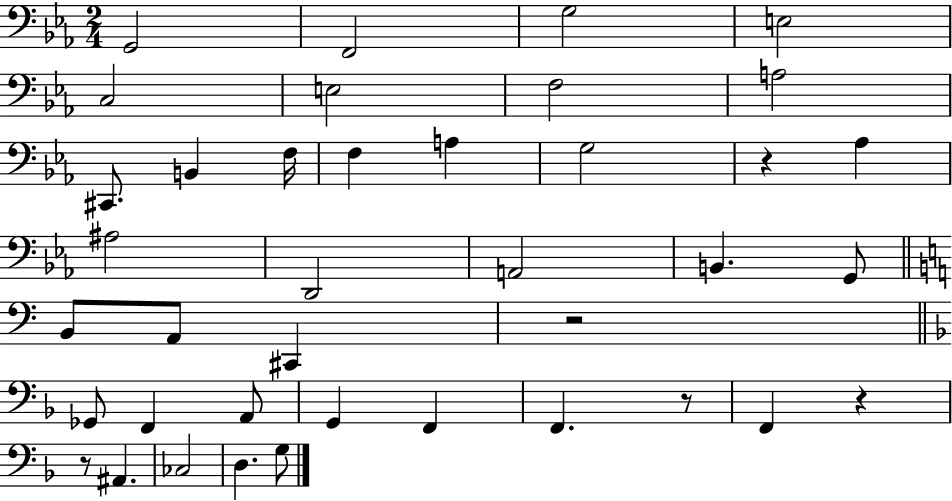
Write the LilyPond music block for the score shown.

{
  \clef bass
  \numericTimeSignature
  \time 2/4
  \key ees \major
  g,2 | f,2 | g2 | e2 | \break c2 | e2 | f2 | a2 | \break cis,8. b,4 f16 | f4 a4 | g2 | r4 aes4 | \break ais2 | d,2 | a,2 | b,4. g,8 | \break \bar "||" \break \key c \major b,8 a,8 cis,4 | r2 | \bar "||" \break \key f \major ges,8 f,4 a,8 | g,4 f,4 | f,4. r8 | f,4 r4 | \break r8 ais,4. | ces2 | d4. g8 | \bar "|."
}